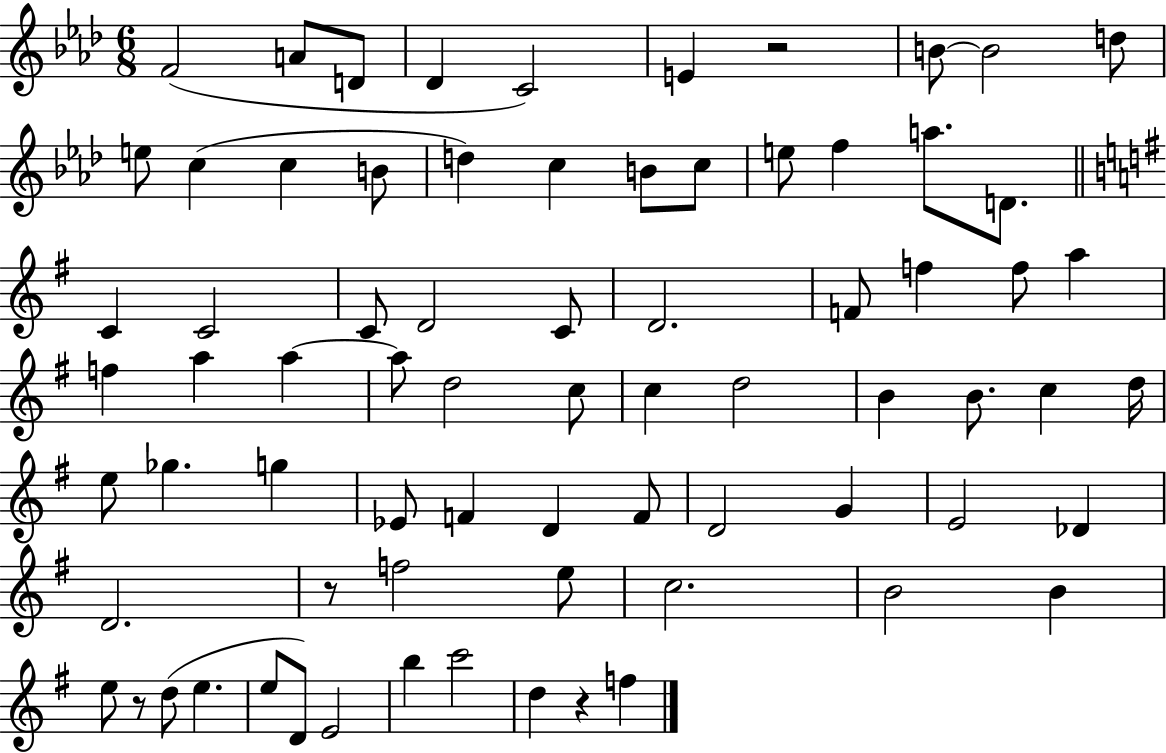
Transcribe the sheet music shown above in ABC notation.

X:1
T:
M:6/8
L:1/8
K:Ab
(F4 =A =D | D2 C4) | =E2 z4 | =B- =B4 =d |
=e (c2 c2 =B | =d2) c2 =B c | =e f2 =a3/2 =D3/2 ||
K:G
C2 C4 | C D4 C | D6 | =F =f2 =f a2 |
=f2 a2 a2- | a d4 c | c2 d4 | B2 B3/2 c2 d/2 |
e _g3 =g2 | _E =F2 D2 =F | D4 G2 | E4 _D2 |
D6 | z =f4 e | c6 | B4 B2 |
e z (d e3 | e D) E4 | b2 c'4 | d2 z2 =f2 |]